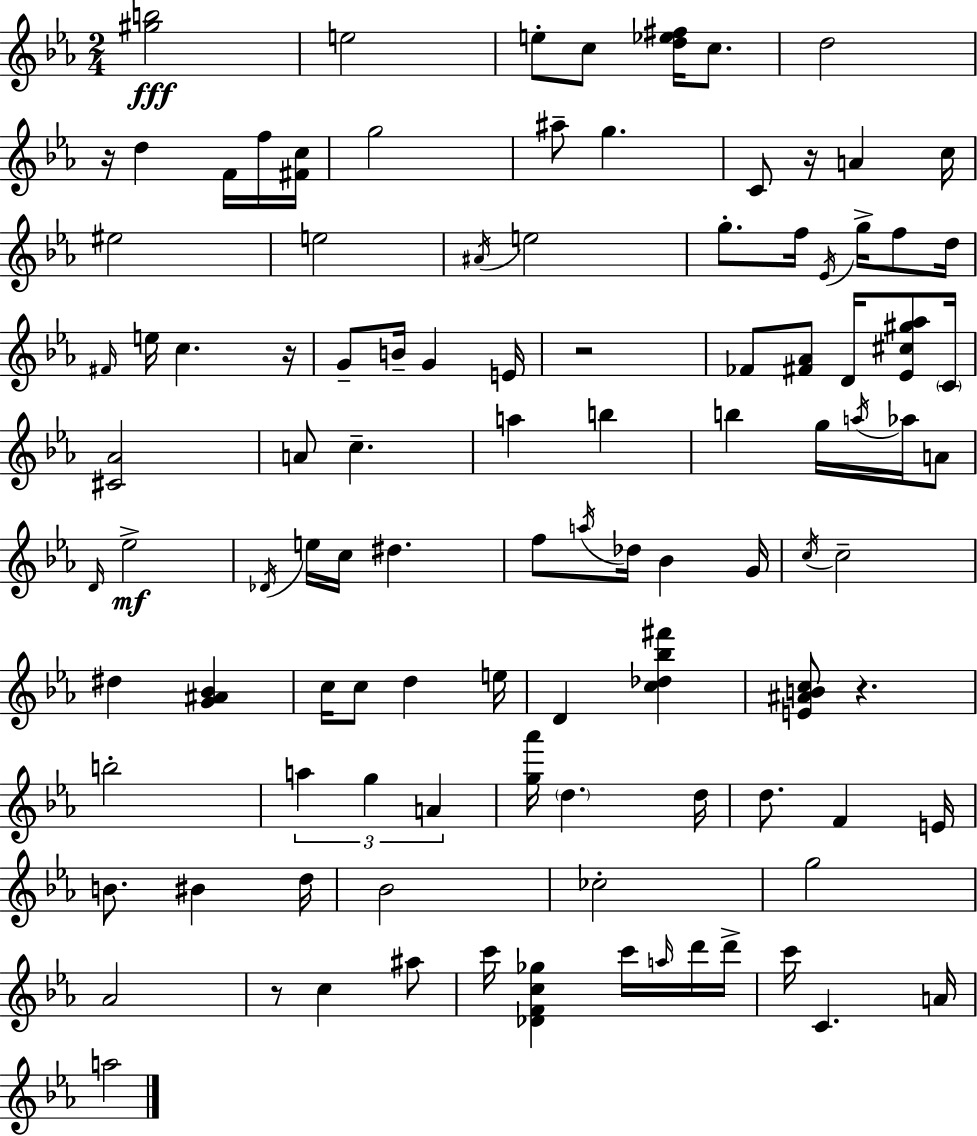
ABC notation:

X:1
T:
M:2/4
L:1/8
K:Eb
!fff![^g=b]4 | =e4 | .=e c [d_e^f]/2 c3/2 | d4 |
z/2 d2 F/2 f/2 [^Fc]/2 | g4 | !tenuto!^a g3 | C z/2 =A2 c/2 |
^e4 | =e4 | {/^A/2} =e4 | .g3/2 f/2 {/E/2} !accent!g/2 f d/2 |
{^F/2} =e/2 c3 z/2 | !tenuto!G !tenuto!=B/2 G2 =E/2 | z4 | _F [^FA] D/2 [E^c^ga] =C/2 |
[^CA]4 | =A !tenuto!c3 | =a2 =b2 | =b2 g/2 {/=a/2} _a/2 =A |
{D/2} !mf!!accent!e4 | {/_D/2} =e/2 c/2 ^d3 | f {/=a/2} _d/2 B2 G/2 | {/c/2} !tenuto!c4 |
^d2 [G^AB]2 | c/2 c d2 =e/2 | D2 [c_db^f']2 | [=E^A=Bc] z3 |
.=b4 | (3=a2 g2 =A2 | [ga']/2 d3 d/2 | d3/2 F2 =E/2 |
=B3/2 ^B2 d/2 | B4 | ._c4 | g4 |
A4 | z c2 ^a | c'/2 [_DFc_g]2 c'/2 {=a/2} =d'/2 !accent!=d'/2 | c'/2 C3 =A/2 |
=a4 |]